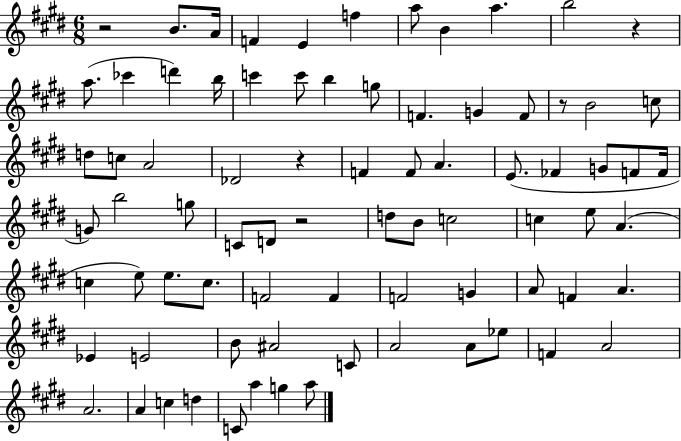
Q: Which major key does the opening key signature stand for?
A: E major